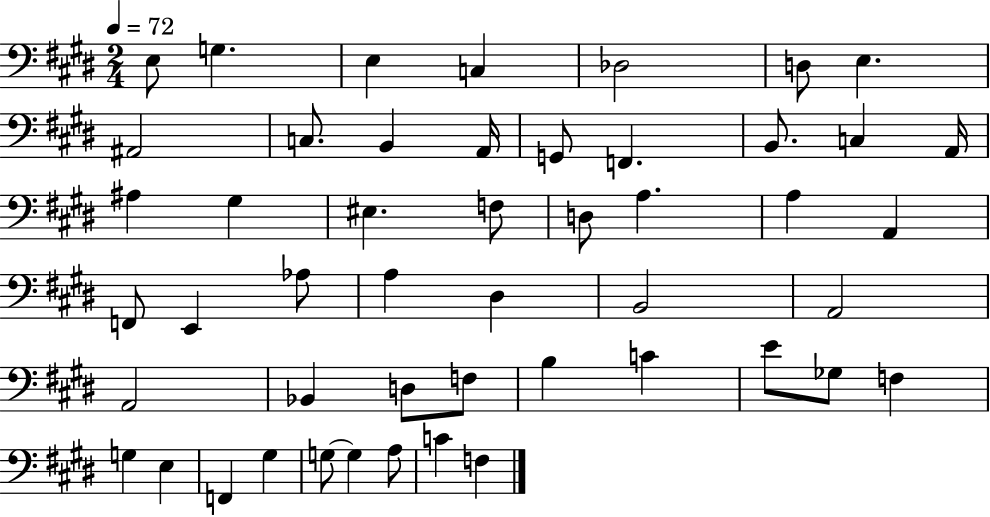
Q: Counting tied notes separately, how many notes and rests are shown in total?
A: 49